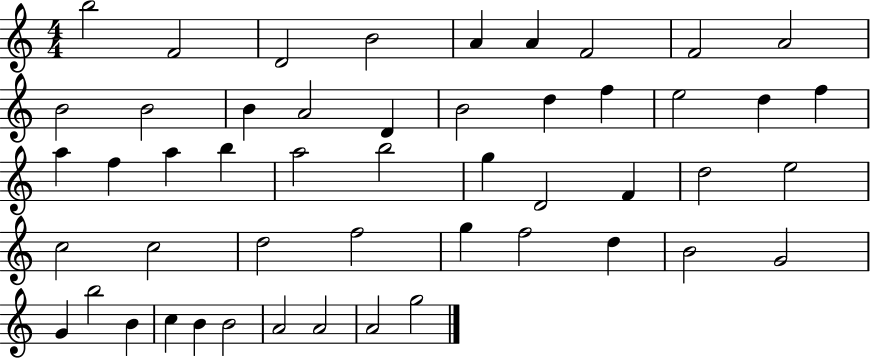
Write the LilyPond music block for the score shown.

{
  \clef treble
  \numericTimeSignature
  \time 4/4
  \key c \major
  b''2 f'2 | d'2 b'2 | a'4 a'4 f'2 | f'2 a'2 | \break b'2 b'2 | b'4 a'2 d'4 | b'2 d''4 f''4 | e''2 d''4 f''4 | \break a''4 f''4 a''4 b''4 | a''2 b''2 | g''4 d'2 f'4 | d''2 e''2 | \break c''2 c''2 | d''2 f''2 | g''4 f''2 d''4 | b'2 g'2 | \break g'4 b''2 b'4 | c''4 b'4 b'2 | a'2 a'2 | a'2 g''2 | \break \bar "|."
}